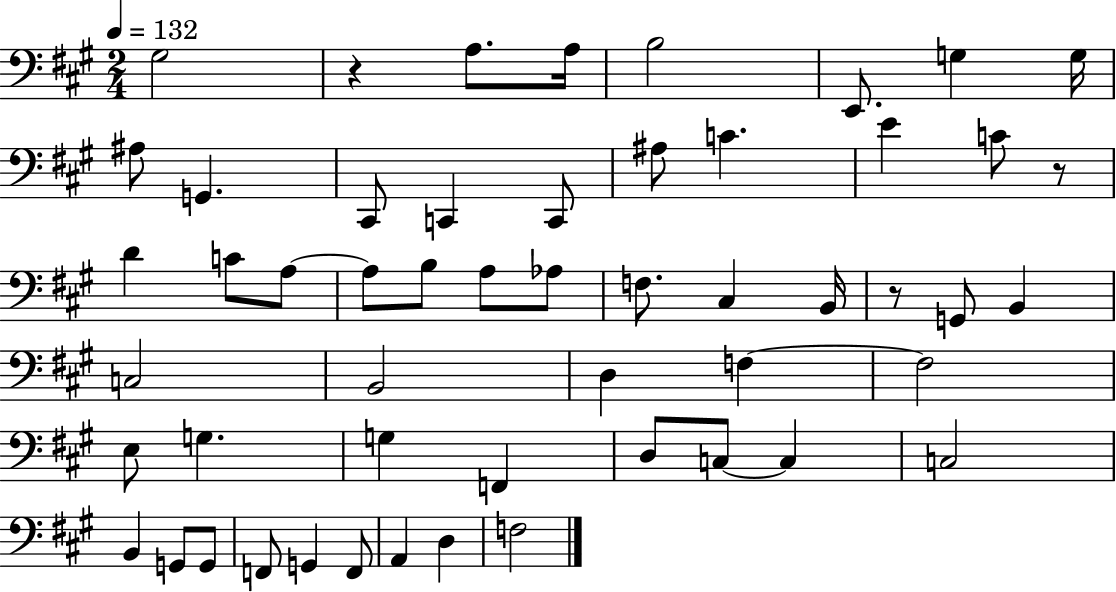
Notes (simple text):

G#3/h R/q A3/e. A3/s B3/h E2/e. G3/q G3/s A#3/e G2/q. C#2/e C2/q C2/e A#3/e C4/q. E4/q C4/e R/e D4/q C4/e A3/e A3/e B3/e A3/e Ab3/e F3/e. C#3/q B2/s R/e G2/e B2/q C3/h B2/h D3/q F3/q F3/h E3/e G3/q. G3/q F2/q D3/e C3/e C3/q C3/h B2/q G2/e G2/e F2/e G2/q F2/e A2/q D3/q F3/h